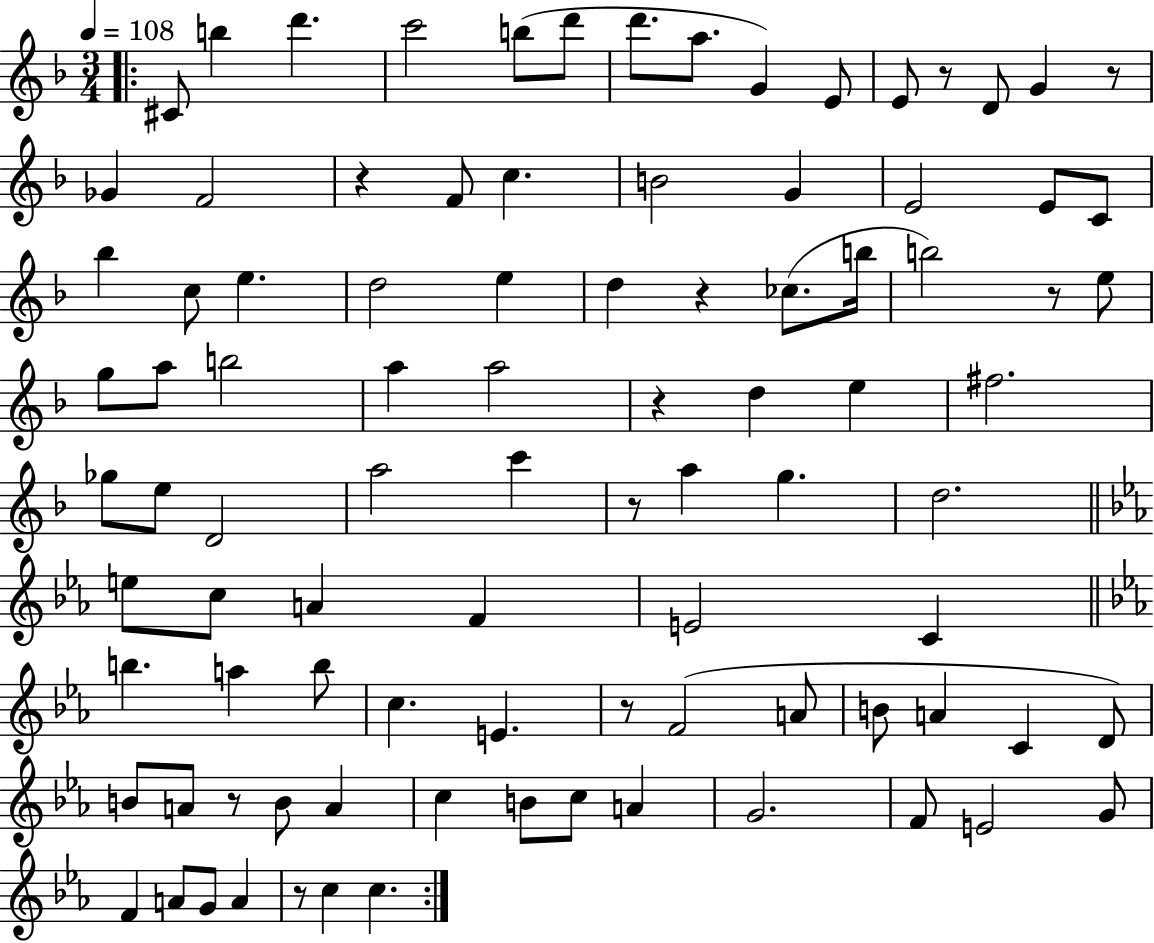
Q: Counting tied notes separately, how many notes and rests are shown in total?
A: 93